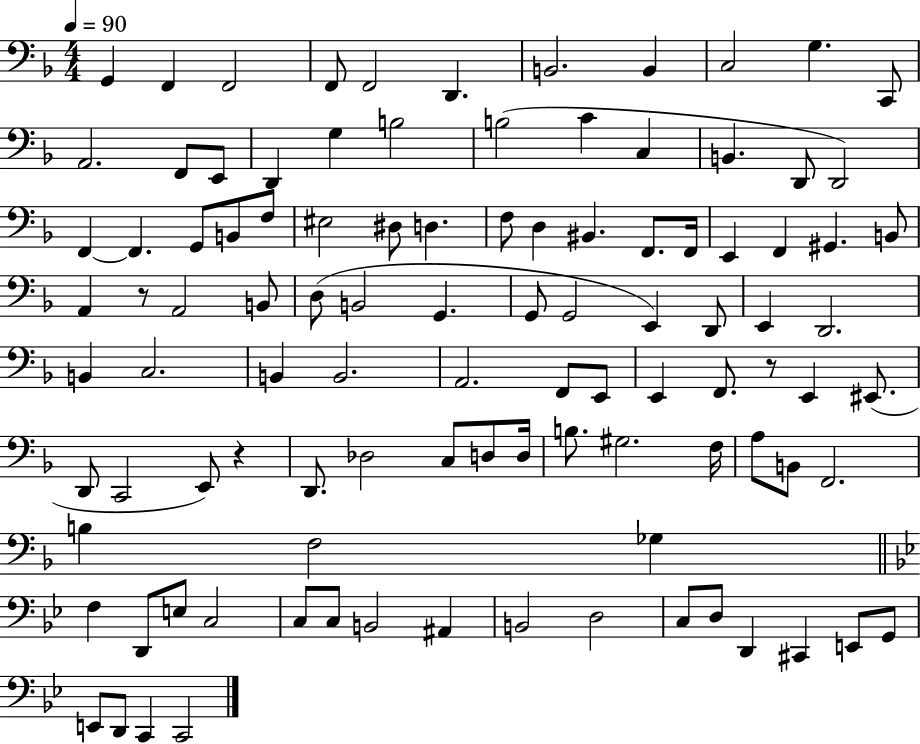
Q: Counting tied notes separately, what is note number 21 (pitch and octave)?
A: B2